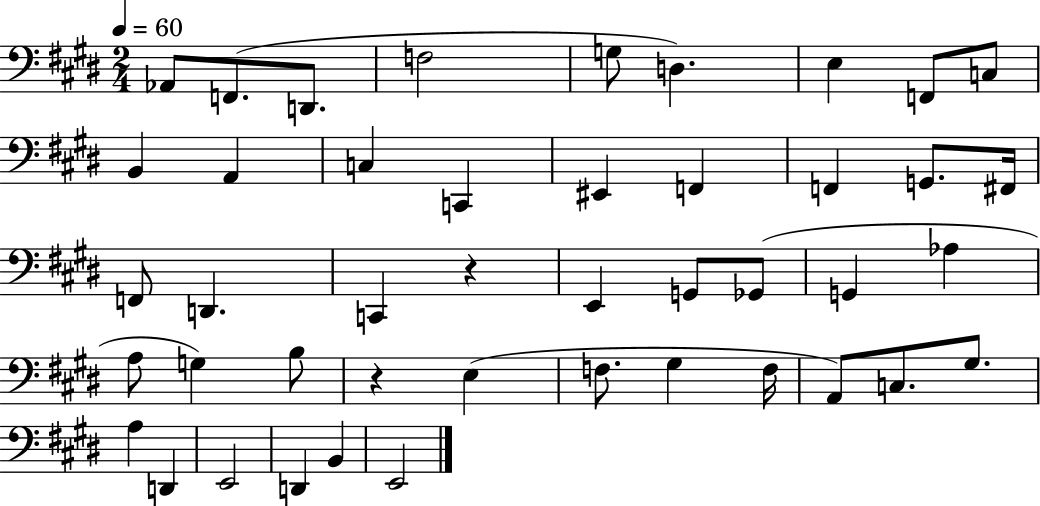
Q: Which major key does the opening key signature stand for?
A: E major